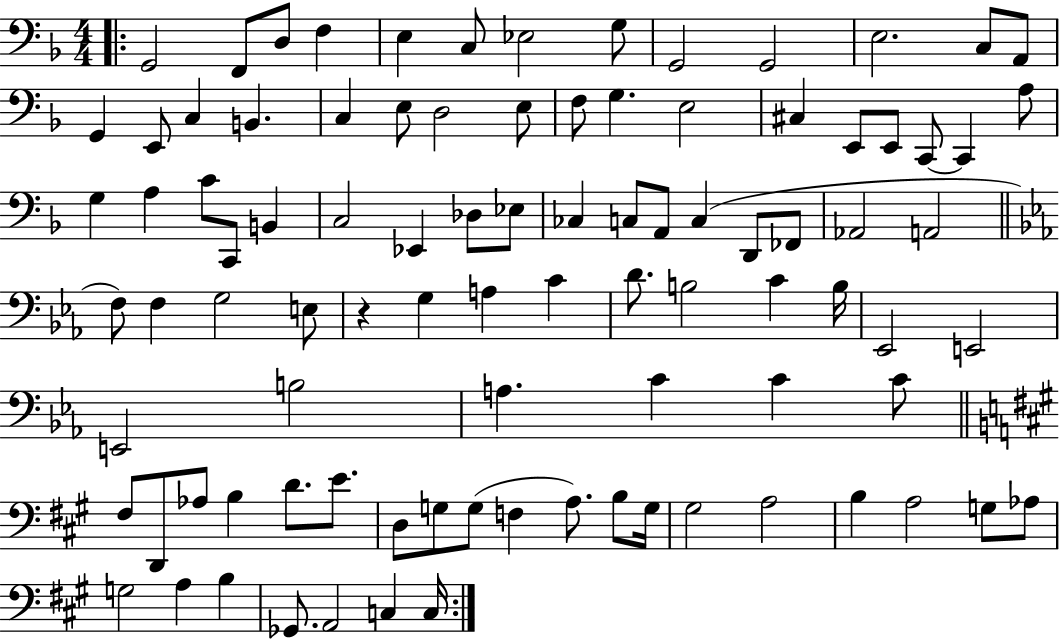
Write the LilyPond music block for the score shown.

{
  \clef bass
  \numericTimeSignature
  \time 4/4
  \key f \major
  \repeat volta 2 { \bar ".|:" g,2 f,8 d8 f4 | e4 c8 ees2 g8 | g,2 g,2 | e2. c8 a,8 | \break g,4 e,8 c4 b,4. | c4 e8 d2 e8 | f8 g4. e2 | cis4 e,8 e,8 c,8~ c,4 a8 | \break g4 a4 c'8 c,8 b,4 | c2 ees,4 des8 ees8 | ces4 c8 a,8 c4( d,8 fes,8 | aes,2 a,2 | \break \bar "||" \break \key c \minor f8) f4 g2 e8 | r4 g4 a4 c'4 | d'8. b2 c'4 b16 | ees,2 e,2 | \break e,2 b2 | a4. c'4 c'4 c'8 | \bar "||" \break \key a \major fis8 d,8 aes8 b4 d'8. e'8. | d8 g8 g8( f4 a8.) b8 g16 | gis2 a2 | b4 a2 g8 aes8 | \break g2 a4 b4 | ges,8. a,2 c4 c16 | }
}